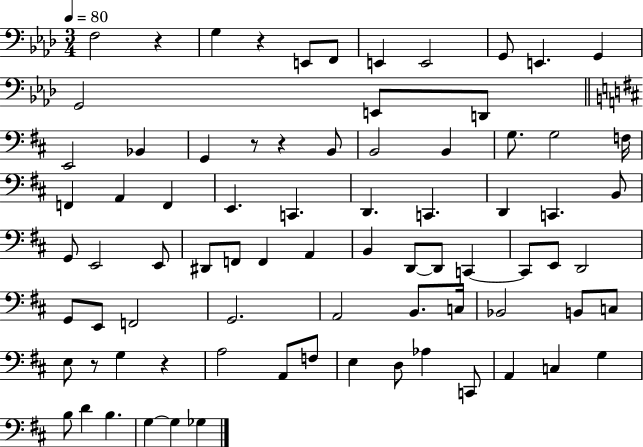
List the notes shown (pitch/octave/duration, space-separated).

F3/h R/q G3/q R/q E2/e F2/e E2/q E2/h G2/e E2/q. G2/q G2/h E2/e D2/e E2/h Bb2/q G2/q R/e R/q B2/e B2/h B2/q G3/e. G3/h F3/s F2/q A2/q F2/q E2/q. C2/q. D2/q. C2/q. D2/q C2/q. B2/e G2/e E2/h E2/e D#2/e F2/e F2/q A2/q B2/q D2/e D2/e C2/q C2/e E2/e D2/h G2/e E2/e F2/h G2/h. A2/h B2/e. C3/s Bb2/h B2/e C3/e E3/e R/e G3/q R/q A3/h A2/e F3/e E3/q D3/e Ab3/q C2/e A2/q C3/q G3/q B3/e D4/q B3/q. G3/q G3/q Gb3/q